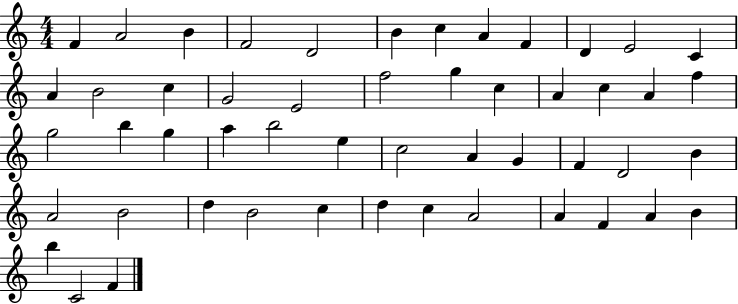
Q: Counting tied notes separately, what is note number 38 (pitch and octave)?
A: B4